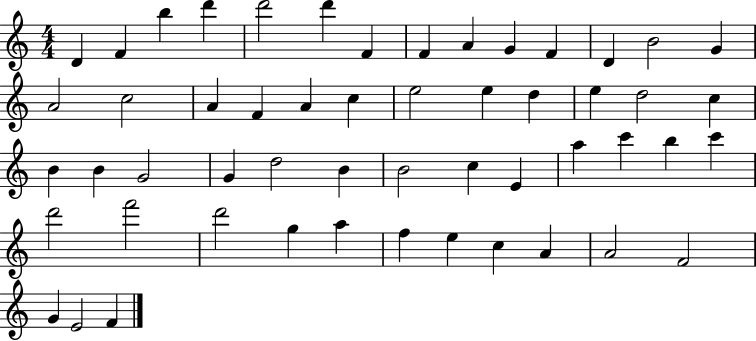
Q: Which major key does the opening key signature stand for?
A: C major